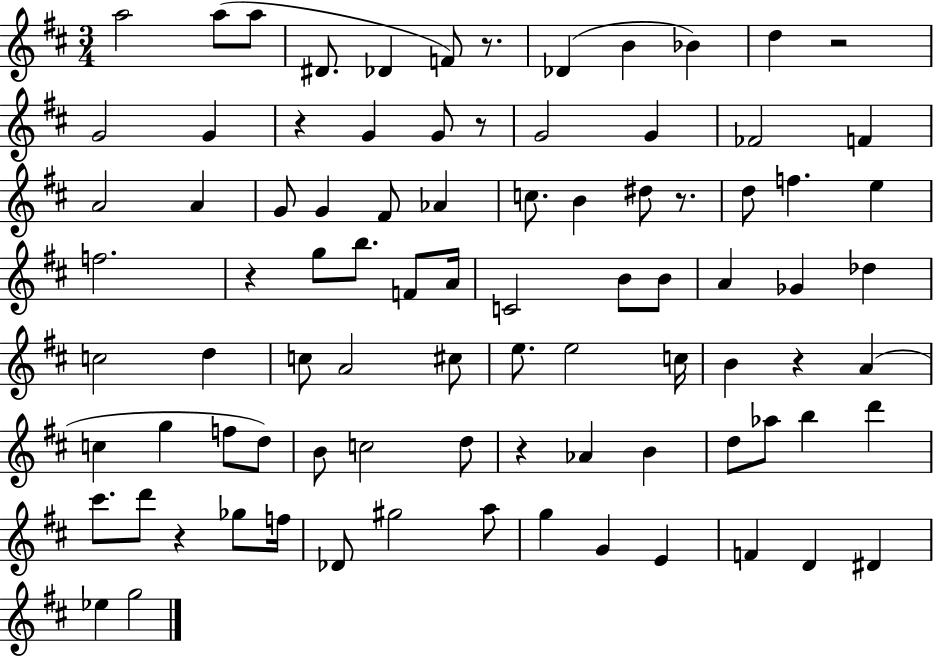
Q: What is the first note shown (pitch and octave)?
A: A5